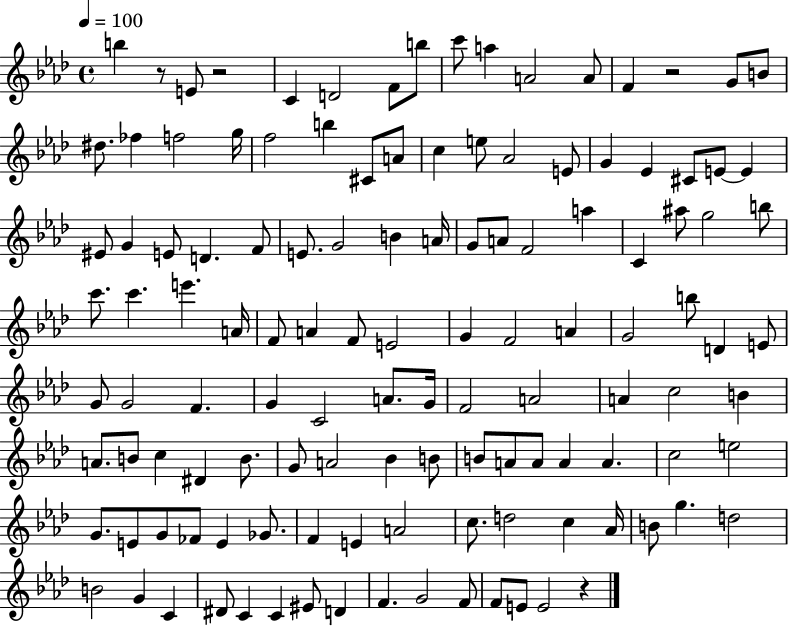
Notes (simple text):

B5/q R/e E4/e R/h C4/q D4/h F4/e B5/e C6/e A5/q A4/h A4/e F4/q R/h G4/e B4/e D#5/e. Fb5/q F5/h G5/s F5/h B5/q C#4/e A4/e C5/q E5/e Ab4/h E4/e G4/q Eb4/q C#4/e E4/e E4/q E#4/e G4/q E4/e D4/q. F4/e E4/e. G4/h B4/q A4/s G4/e A4/e F4/h A5/q C4/q A#5/e G5/h B5/e C6/e. C6/q. E6/q. A4/s F4/e A4/q F4/e E4/h G4/q F4/h A4/q G4/h B5/e D4/q E4/e G4/e G4/h F4/q. G4/q C4/h A4/e. G4/s F4/h A4/h A4/q C5/h B4/q A4/e. B4/e C5/q D#4/q B4/e. G4/e A4/h Bb4/q B4/e B4/e A4/e A4/e A4/q A4/q. C5/h E5/h G4/e. E4/e G4/e Fb4/e E4/q Gb4/e. F4/q E4/q A4/h C5/e. D5/h C5/q Ab4/s B4/e G5/q. D5/h B4/h G4/q C4/q D#4/e C4/q C4/q E#4/e D4/q F4/q. G4/h F4/e F4/e E4/e E4/h R/q